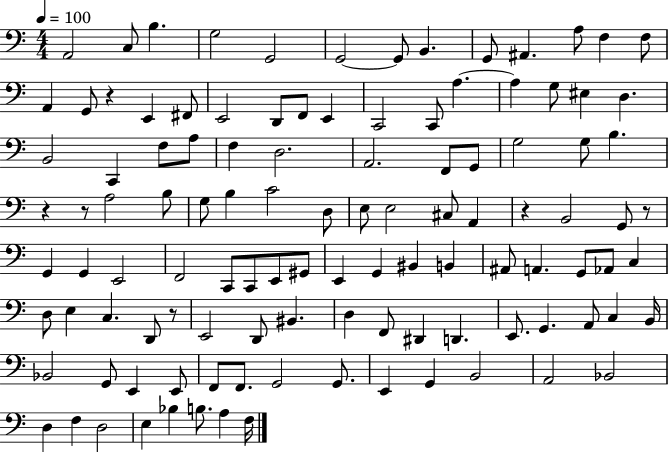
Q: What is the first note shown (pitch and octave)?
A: A2